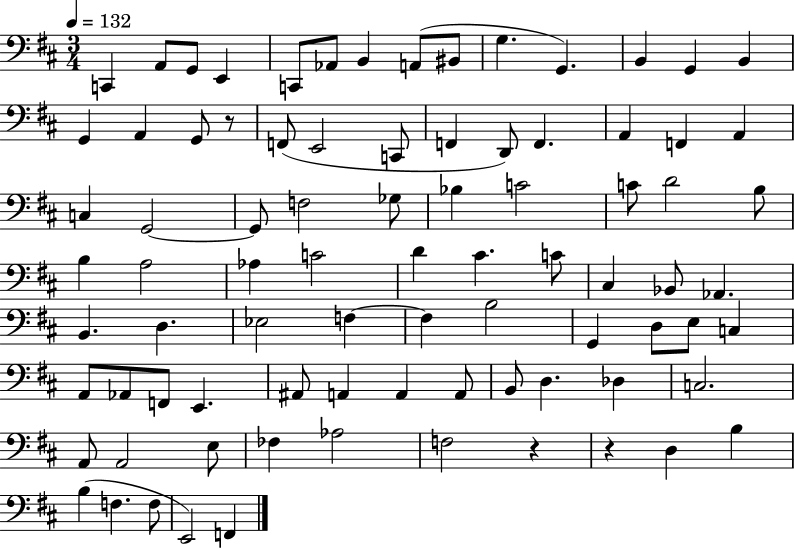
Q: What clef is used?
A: bass